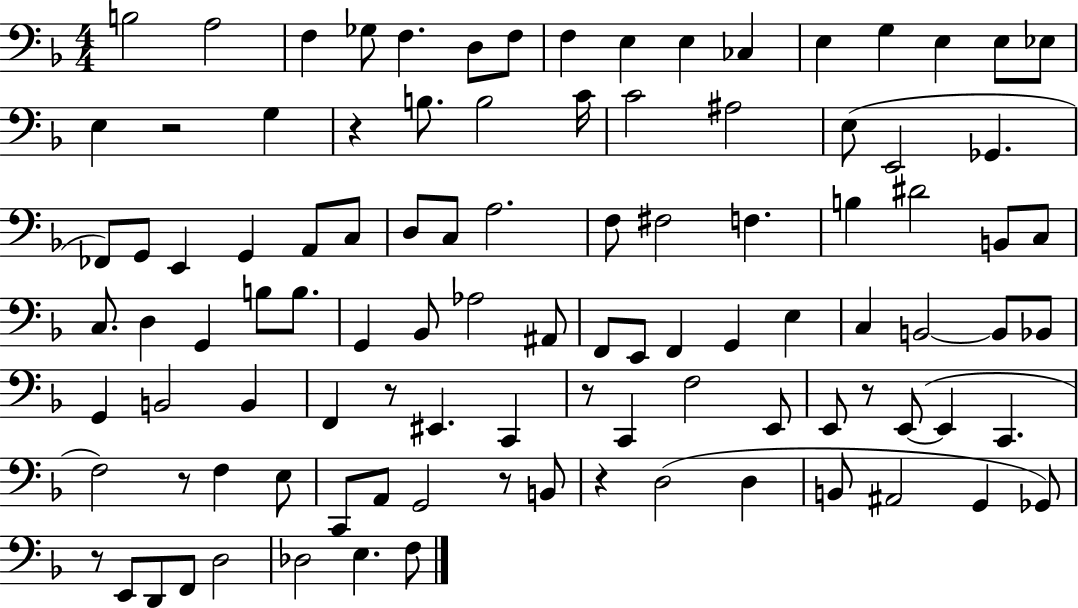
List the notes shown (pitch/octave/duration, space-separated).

B3/h A3/h F3/q Gb3/e F3/q. D3/e F3/e F3/q E3/q E3/q Cb3/q E3/q G3/q E3/q E3/e Eb3/e E3/q R/h G3/q R/q B3/e. B3/h C4/s C4/h A#3/h E3/e E2/h Gb2/q. Fb2/e G2/e E2/q G2/q A2/e C3/e D3/e C3/e A3/h. F3/e F#3/h F3/q. B3/q D#4/h B2/e C3/e C3/e. D3/q G2/q B3/e B3/e. G2/q Bb2/e Ab3/h A#2/e F2/e E2/e F2/q G2/q E3/q C3/q B2/h B2/e Bb2/e G2/q B2/h B2/q F2/q R/e E#2/q. C2/q R/e C2/q F3/h E2/e E2/e R/e E2/e E2/q C2/q. F3/h R/e F3/q E3/e C2/e A2/e G2/h R/e B2/e R/q D3/h D3/q B2/e A#2/h G2/q Gb2/e R/e E2/e D2/e F2/e D3/h Db3/h E3/q. F3/e